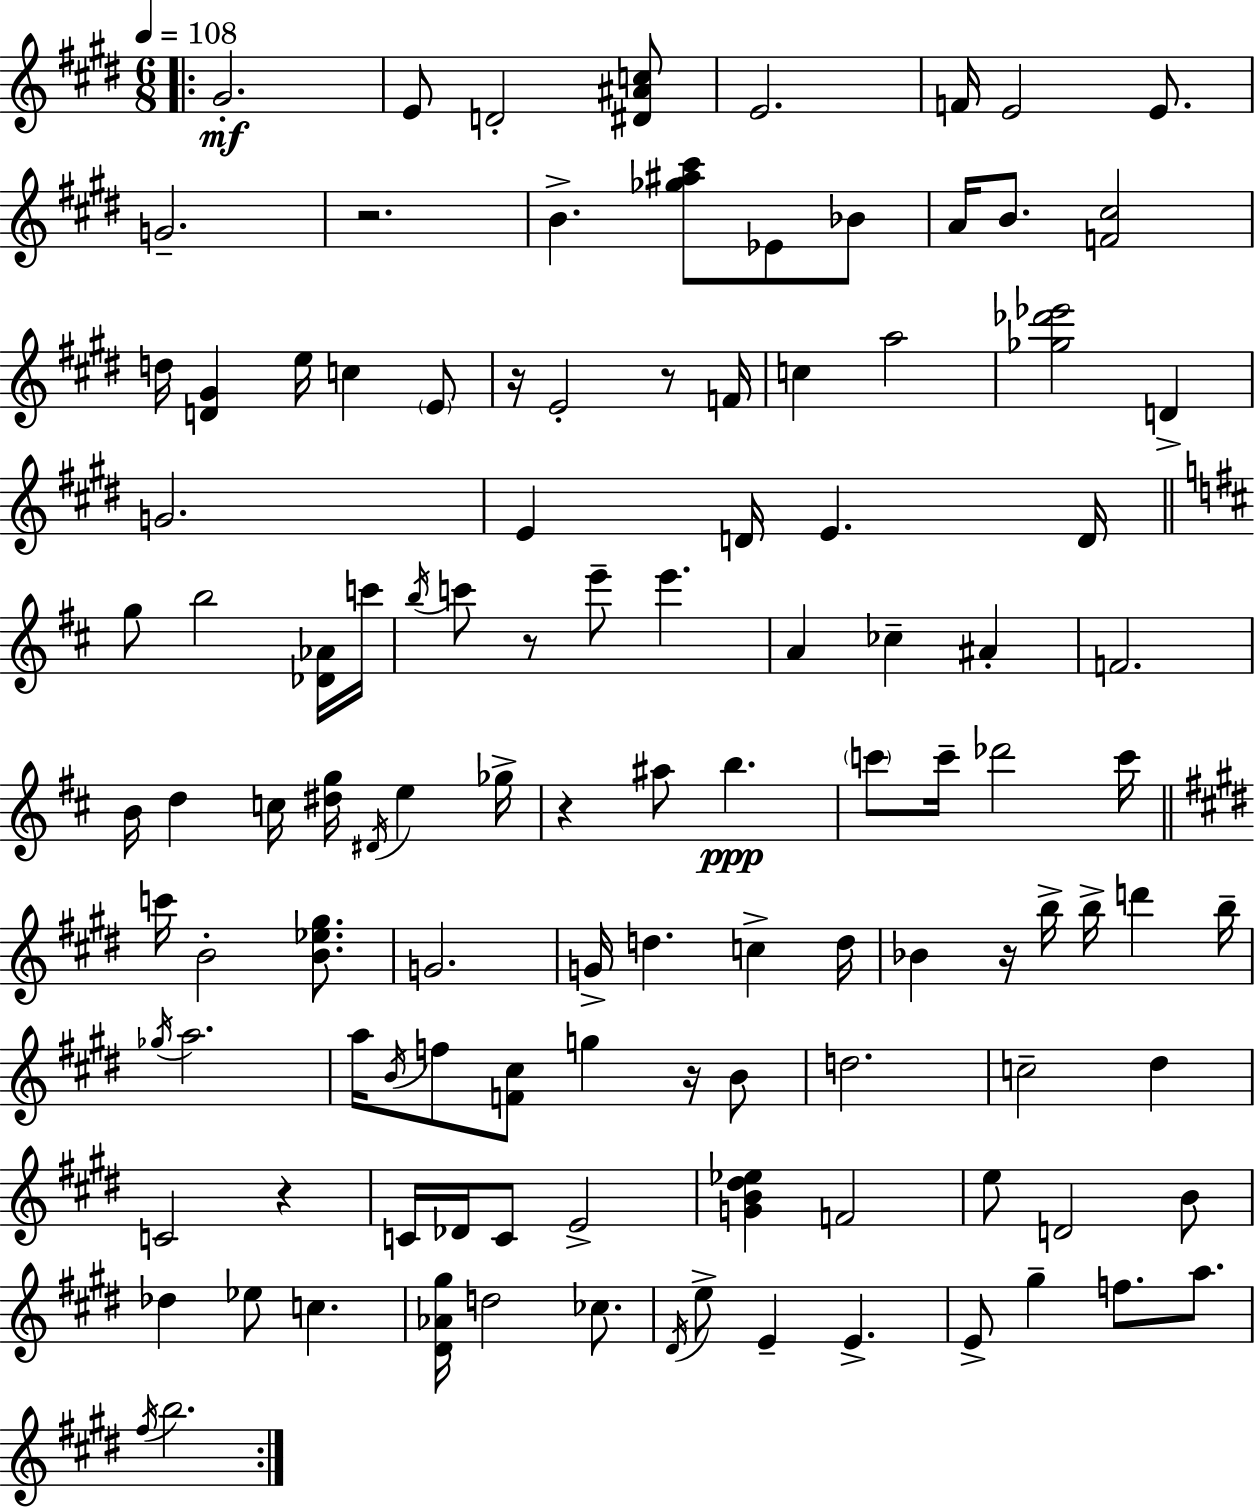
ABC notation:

X:1
T:
M:6/8
L:1/8
Q:1/4=108
K:E
|: !mf!.G6 | E .=D4 [^D^A=c] | E6 | =F/2 E4 E3/2 |
!tenuto!=G6 | z6 | !accent!B3 [_g^ac'] _E _B | A/2 B3/2 [=Fc]4 |
=d/2 [=DG]2 e/2 =c2 E | z/2 .E4 z =F/2 | =c2 a4 | [_g_d'_e']4 !accent!=D2 |
=G6 | E2 =D/2 E3 =D/2 ||
K:Bm
g b4 [_D_A]/2 =c'/2 | {/b/2} =c' z !tenuto!e' e'3 | A2 !tenuto!_c2 .^A2 | =F6 |
B/2 d2 =c/2 [^dg]/2 {/^D/2} e2 !accent!_g/2 | z2 ^a !ppp!b3 | =c' !tenuto!=c'/2 _d'4 =c'/2 ||
K:E
=c'/2 .B4 [B_eg]3/2 | =G6 | !accent!=G/2 =d3 !accent!=c2 =d/2 | _B2 z/2 !accent!=b/2 !accent!=b/2 =d'2 !tenuto!=b/2 |
{/_g/2} a6 | a/2 {/B/2} =f [=Fc] =g2 z/2 B | =d6 | !tenuto!=c4 d2 |
=C4 z2 | =C/2 _D/2 =C !accent!E4 | [=GBd_e]2 =F4 | e =D4 B |
_d2 _e =c3 | [D_Ag]/2 =d4 _c3/2 | {/D/2} !accent!e !tenuto!E2 !accent!E3 | !accent!E !tenuto!g2 =f3/2 a3/2 |
{/f/2} b6 :|